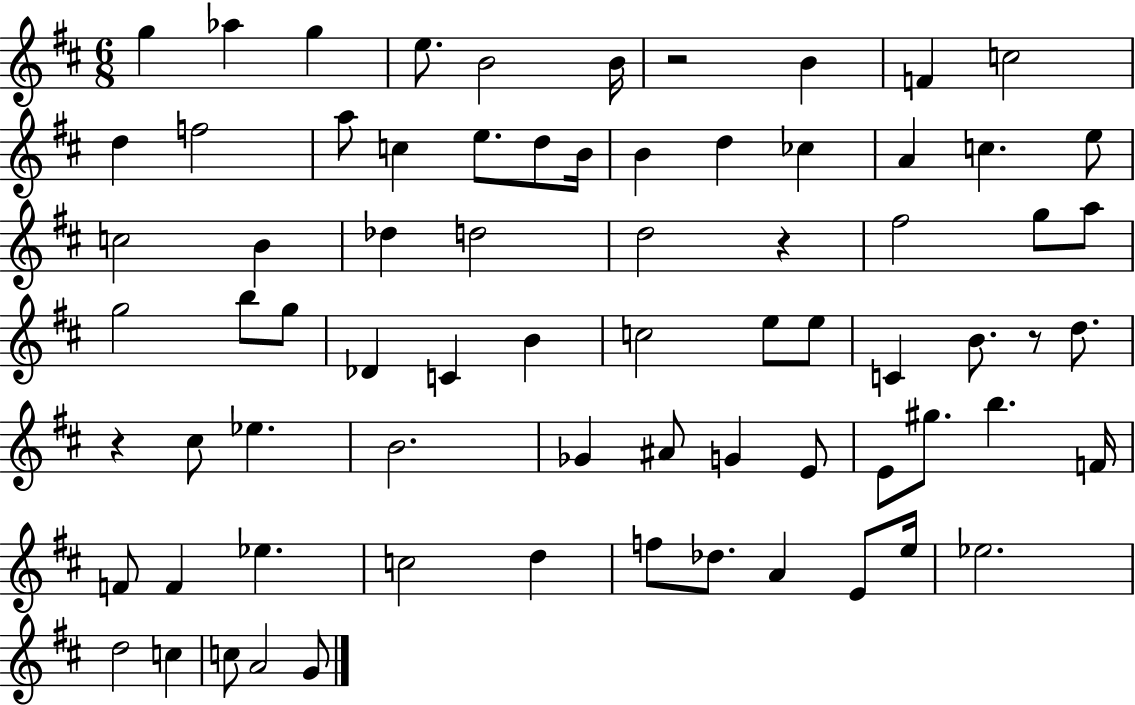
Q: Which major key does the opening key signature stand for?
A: D major